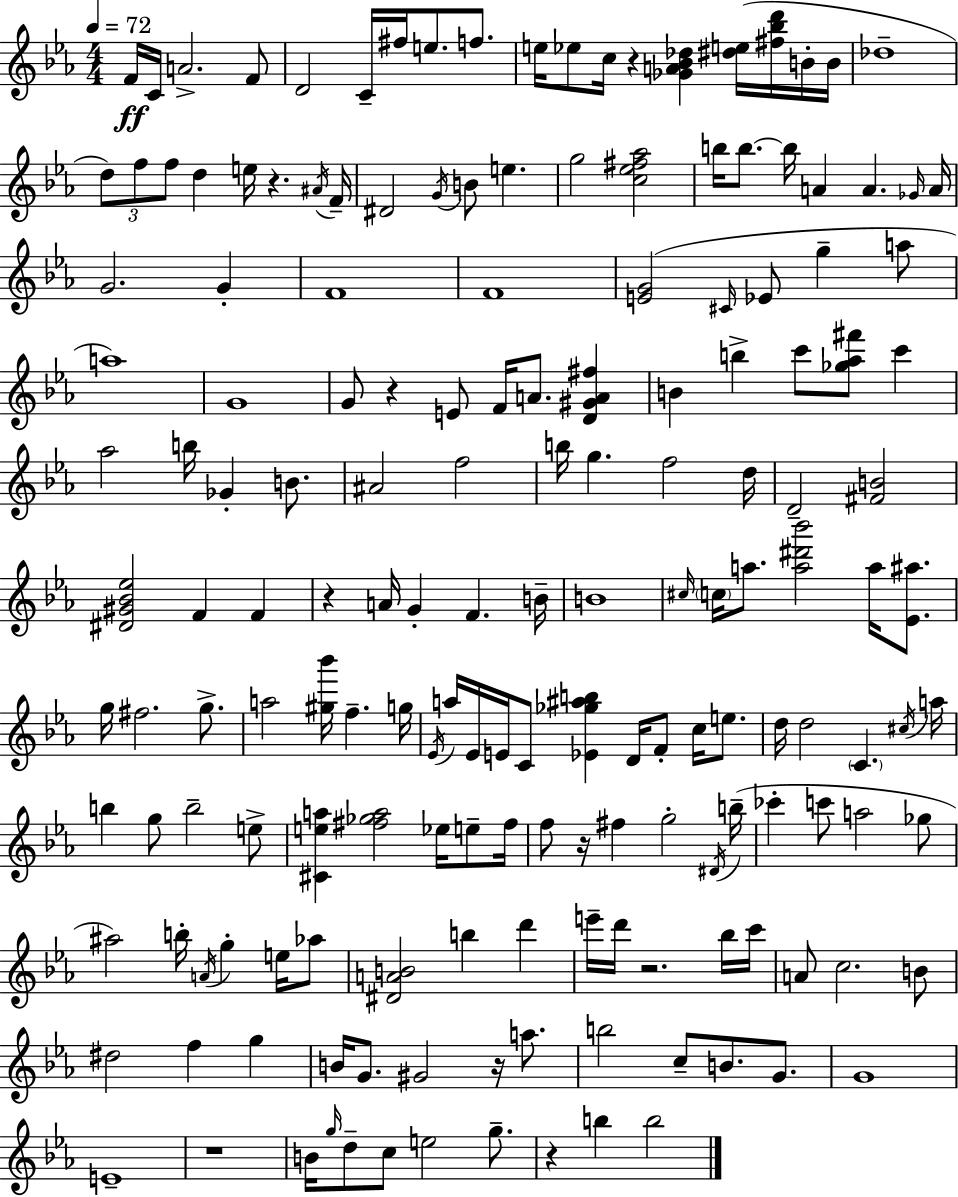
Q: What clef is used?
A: treble